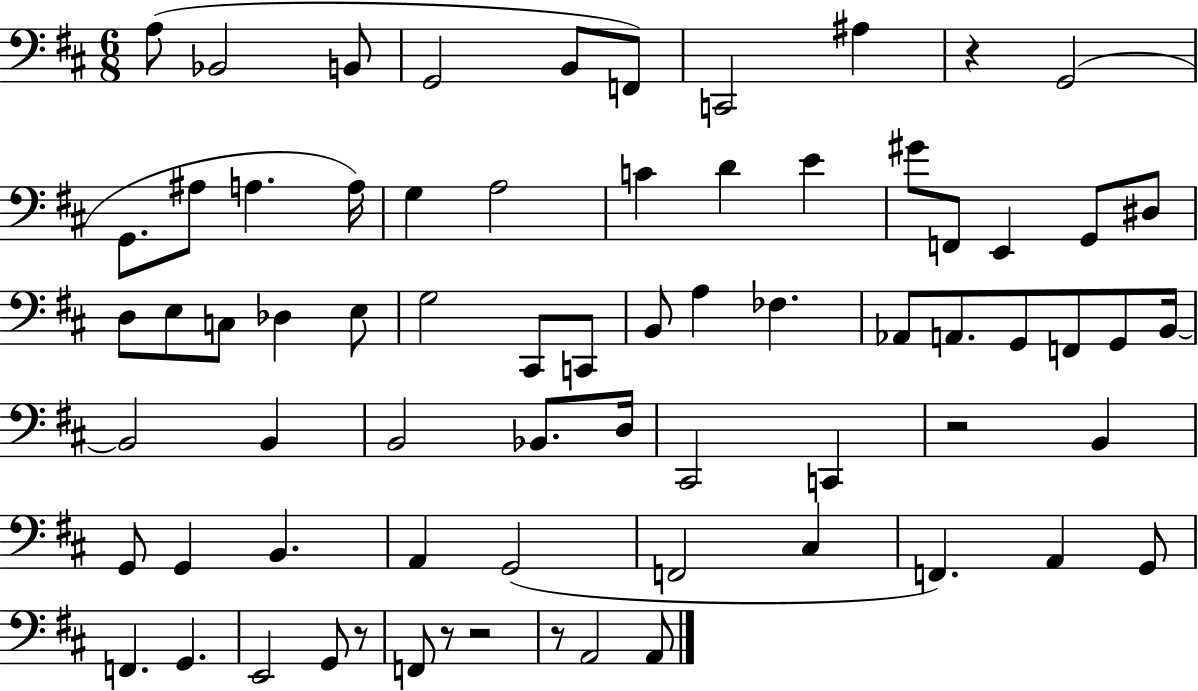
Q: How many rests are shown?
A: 6